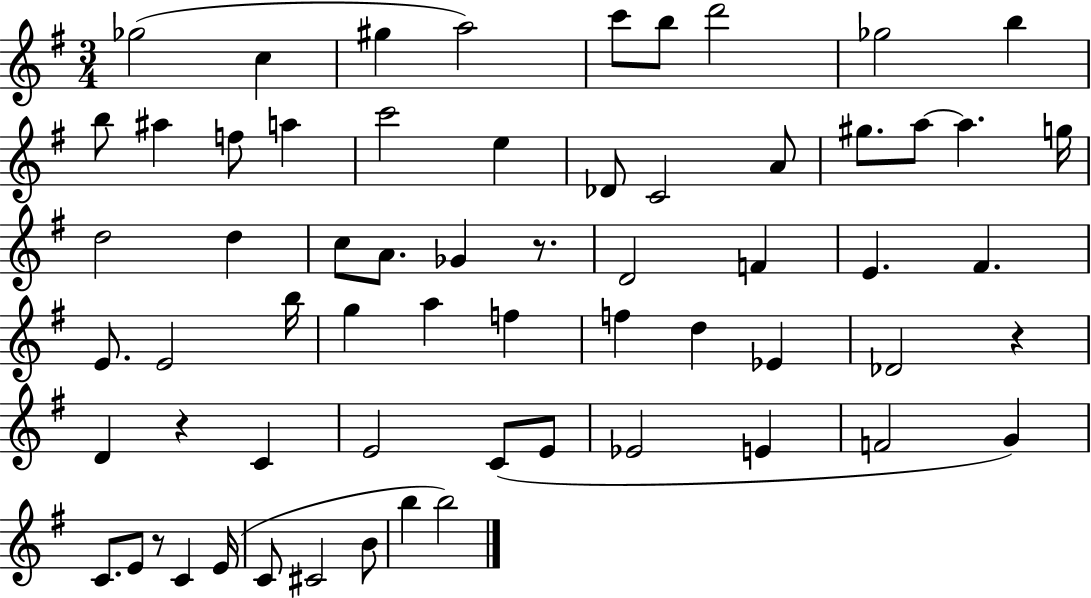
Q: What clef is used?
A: treble